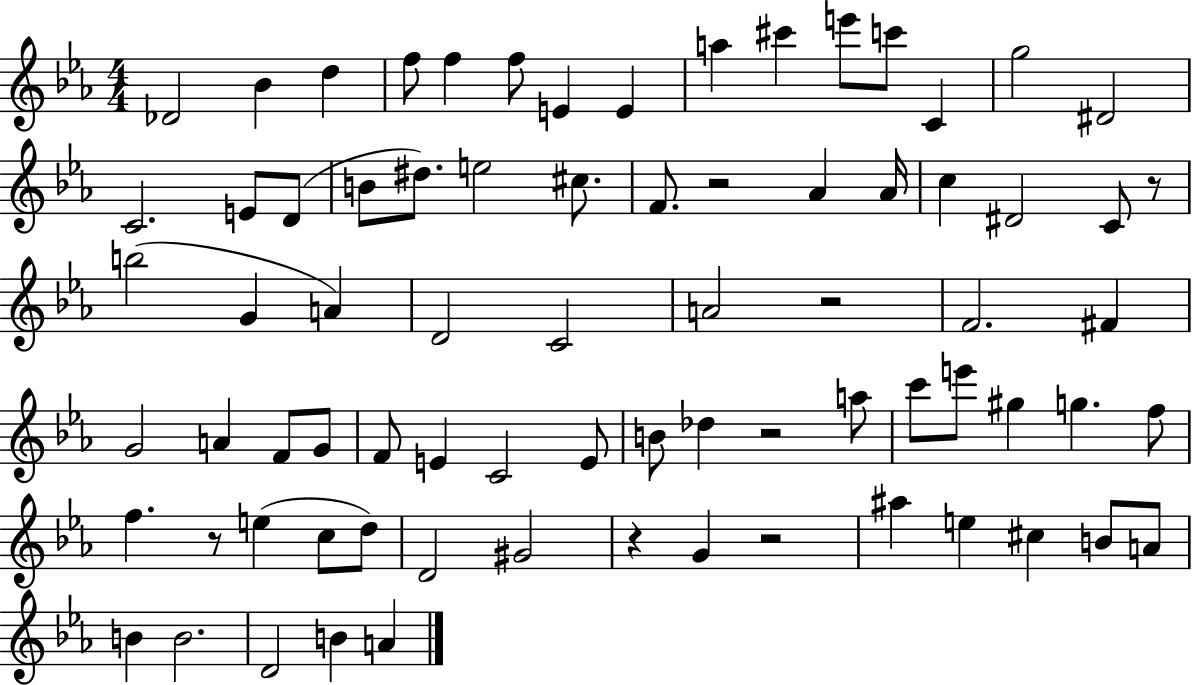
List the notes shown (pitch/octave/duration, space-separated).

Db4/h Bb4/q D5/q F5/e F5/q F5/e E4/q E4/q A5/q C#6/q E6/e C6/e C4/q G5/h D#4/h C4/h. E4/e D4/e B4/e D#5/e. E5/h C#5/e. F4/e. R/h Ab4/q Ab4/s C5/q D#4/h C4/e R/e B5/h G4/q A4/q D4/h C4/h A4/h R/h F4/h. F#4/q G4/h A4/q F4/e G4/e F4/e E4/q C4/h E4/e B4/e Db5/q R/h A5/e C6/e E6/e G#5/q G5/q. F5/e F5/q. R/e E5/q C5/e D5/e D4/h G#4/h R/q G4/q R/h A#5/q E5/q C#5/q B4/e A4/e B4/q B4/h. D4/h B4/q A4/q